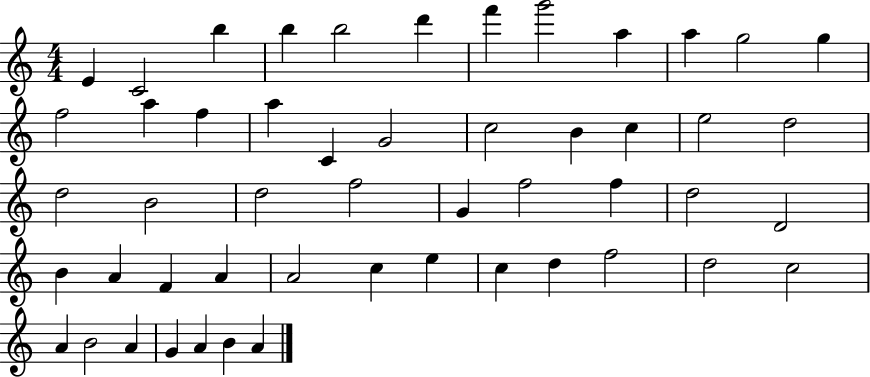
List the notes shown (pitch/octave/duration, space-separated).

E4/q C4/h B5/q B5/q B5/h D6/q F6/q G6/h A5/q A5/q G5/h G5/q F5/h A5/q F5/q A5/q C4/q G4/h C5/h B4/q C5/q E5/h D5/h D5/h B4/h D5/h F5/h G4/q F5/h F5/q D5/h D4/h B4/q A4/q F4/q A4/q A4/h C5/q E5/q C5/q D5/q F5/h D5/h C5/h A4/q B4/h A4/q G4/q A4/q B4/q A4/q